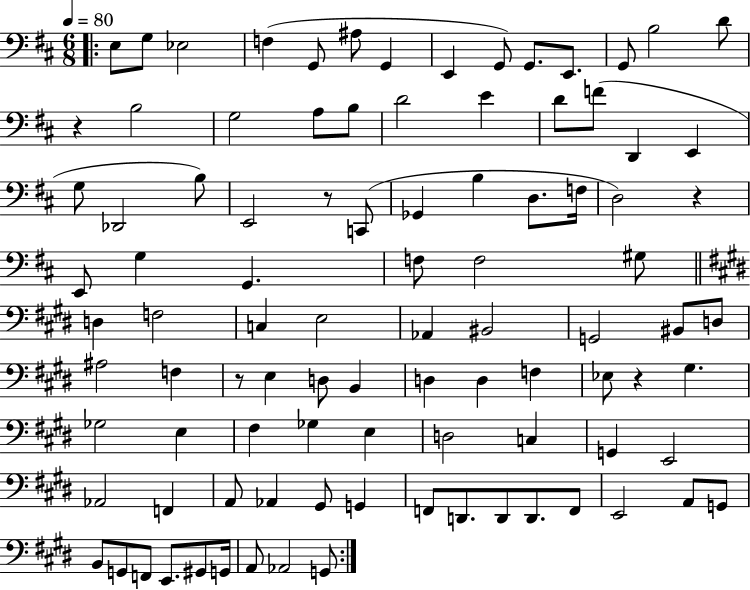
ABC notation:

X:1
T:
M:6/8
L:1/8
Q:1/4=80
K:D clef=bass
|: E, G, _E,4 | (=F,2 G,, ^A, G,,2 | E,,2 G,,) G,,3/2 E,,3/2 | G,, B,4 D |
z2 B,4 | G,4 A, B, | D4 E2 | D (=F D,,2 E,,2 |
G, _D,,4 B,) | E,,4 z (=C,, | _G,,2 B,2 D,3/2 =F,/2 | D,4) z2 |
E,, G,2 G,,3 | =F, =F,4 ^G, ||
K:E clef=bass
=D,2 =F,4 | =C,2 E,4 | _A,,2 ^B,,4 | =G,,4 ^B,, =D, |
^A,4 =F,2 | z E,2 =D, B,,2 | =D,2 =D,2 =F,2 | _E, z2 G,3 |
_G,4 E,2 | F,2 _G,2 E,2 | =D,4 =C,2 | =G,,2 E,,4 |
_A,,4 =F,,2 | A,, _A,,2 G,, =G,,2 | =F,, =D,,3/2 =D,, =D,,3/2 =F,, | E,,4 A,, =G,, |
B,, =G,, =F,, E,,3/2 ^G,, =G,,/2 | A,, _A,,4 =G,, :|